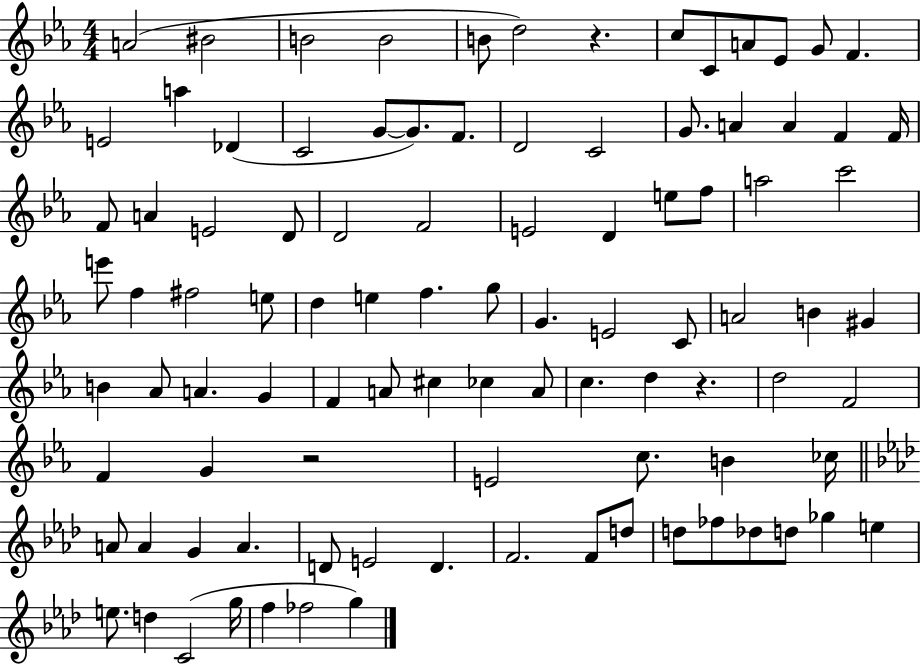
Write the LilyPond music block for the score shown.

{
  \clef treble
  \numericTimeSignature
  \time 4/4
  \key ees \major
  a'2( bis'2 | b'2 b'2 | b'8 d''2) r4. | c''8 c'8 a'8 ees'8 g'8 f'4. | \break e'2 a''4 des'4( | c'2 g'8~ g'8.) f'8. | d'2 c'2 | g'8. a'4 a'4 f'4 f'16 | \break f'8 a'4 e'2 d'8 | d'2 f'2 | e'2 d'4 e''8 f''8 | a''2 c'''2 | \break e'''8 f''4 fis''2 e''8 | d''4 e''4 f''4. g''8 | g'4. e'2 c'8 | a'2 b'4 gis'4 | \break b'4 aes'8 a'4. g'4 | f'4 a'8 cis''4 ces''4 a'8 | c''4. d''4 r4. | d''2 f'2 | \break f'4 g'4 r2 | e'2 c''8. b'4 ces''16 | \bar "||" \break \key aes \major a'8 a'4 g'4 a'4. | d'8 e'2 d'4. | f'2. f'8 d''8 | d''8 fes''8 des''8 d''8 ges''4 e''4 | \break e''8. d''4 c'2( g''16 | f''4 fes''2 g''4) | \bar "|."
}